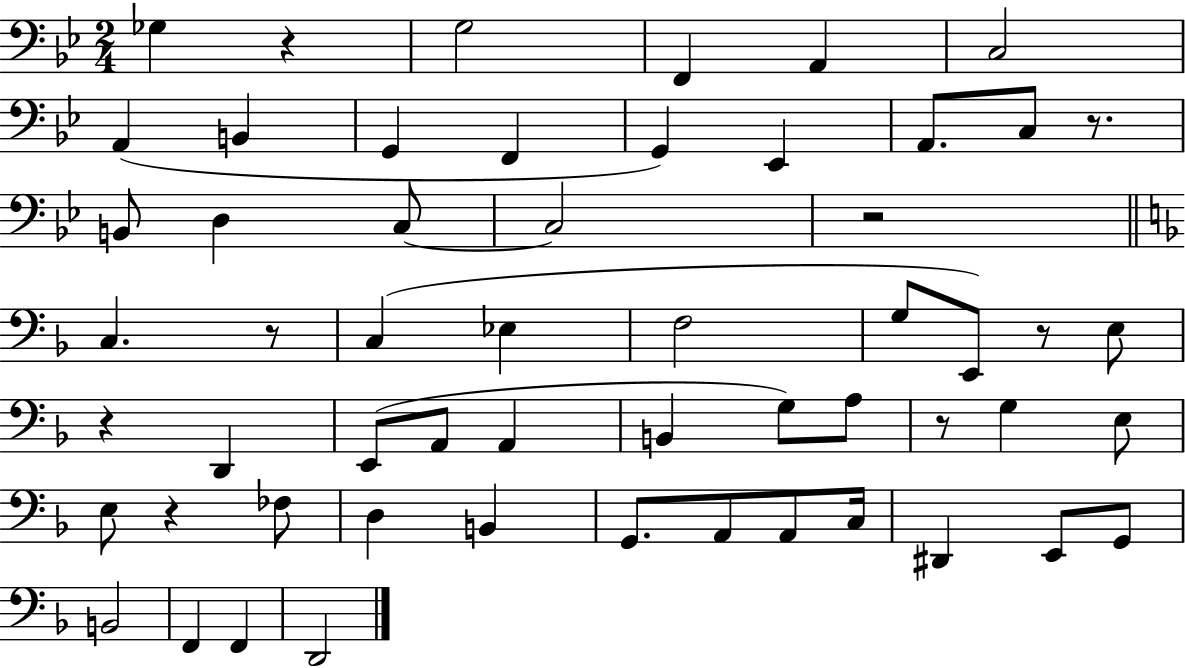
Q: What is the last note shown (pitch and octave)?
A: D2